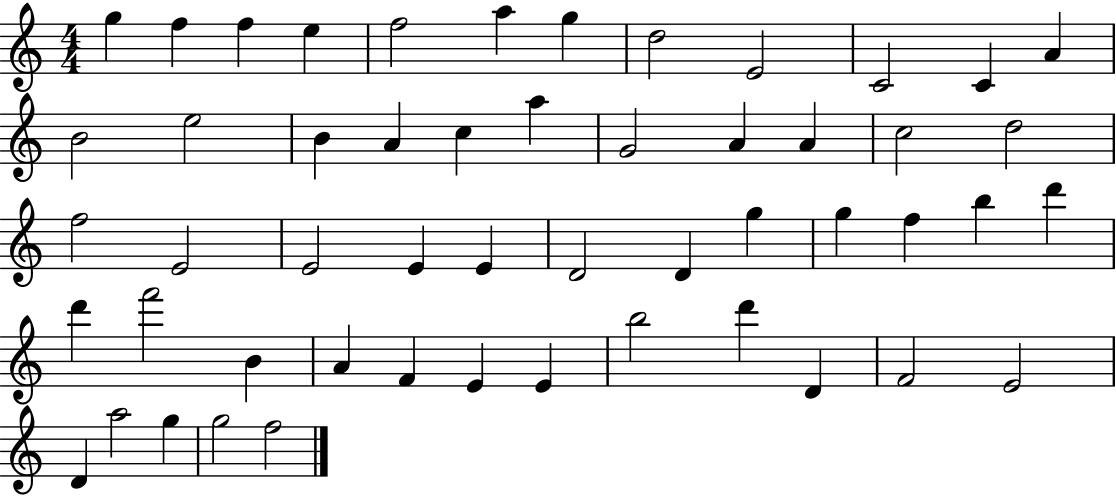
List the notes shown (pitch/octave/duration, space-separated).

G5/q F5/q F5/q E5/q F5/h A5/q G5/q D5/h E4/h C4/h C4/q A4/q B4/h E5/h B4/q A4/q C5/q A5/q G4/h A4/q A4/q C5/h D5/h F5/h E4/h E4/h E4/q E4/q D4/h D4/q G5/q G5/q F5/q B5/q D6/q D6/q F6/h B4/q A4/q F4/q E4/q E4/q B5/h D6/q D4/q F4/h E4/h D4/q A5/h G5/q G5/h F5/h